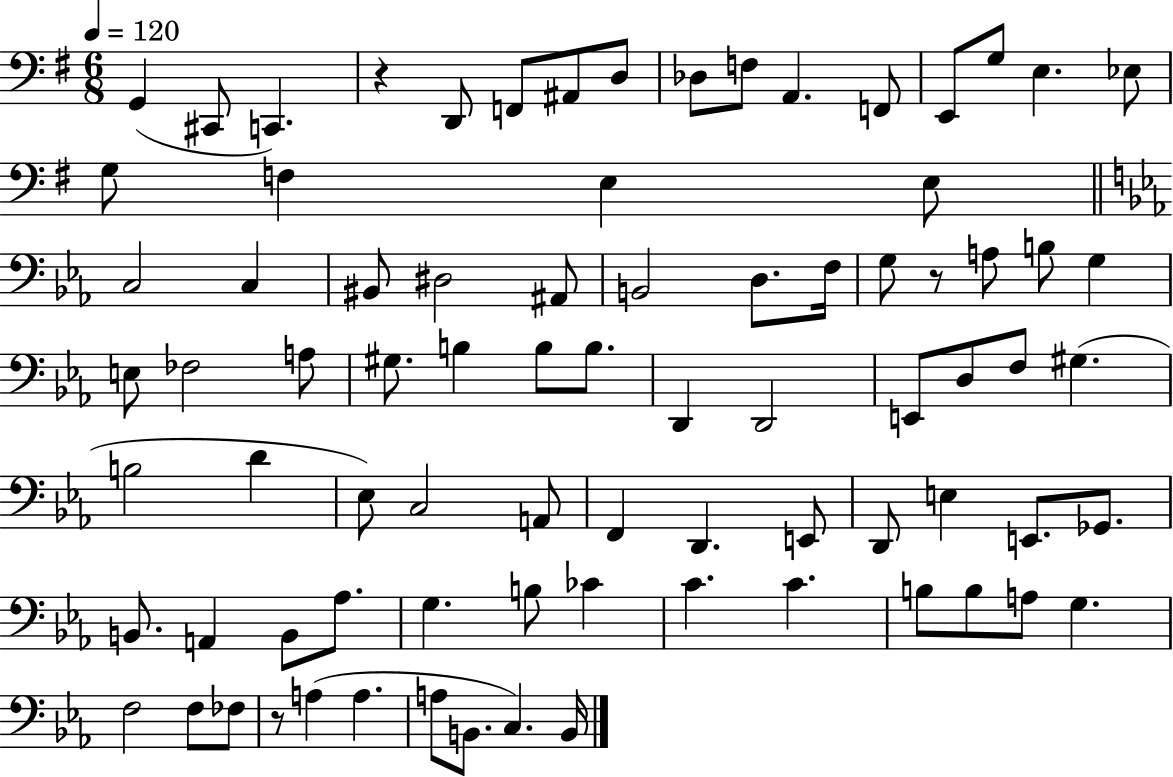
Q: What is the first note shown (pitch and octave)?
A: G2